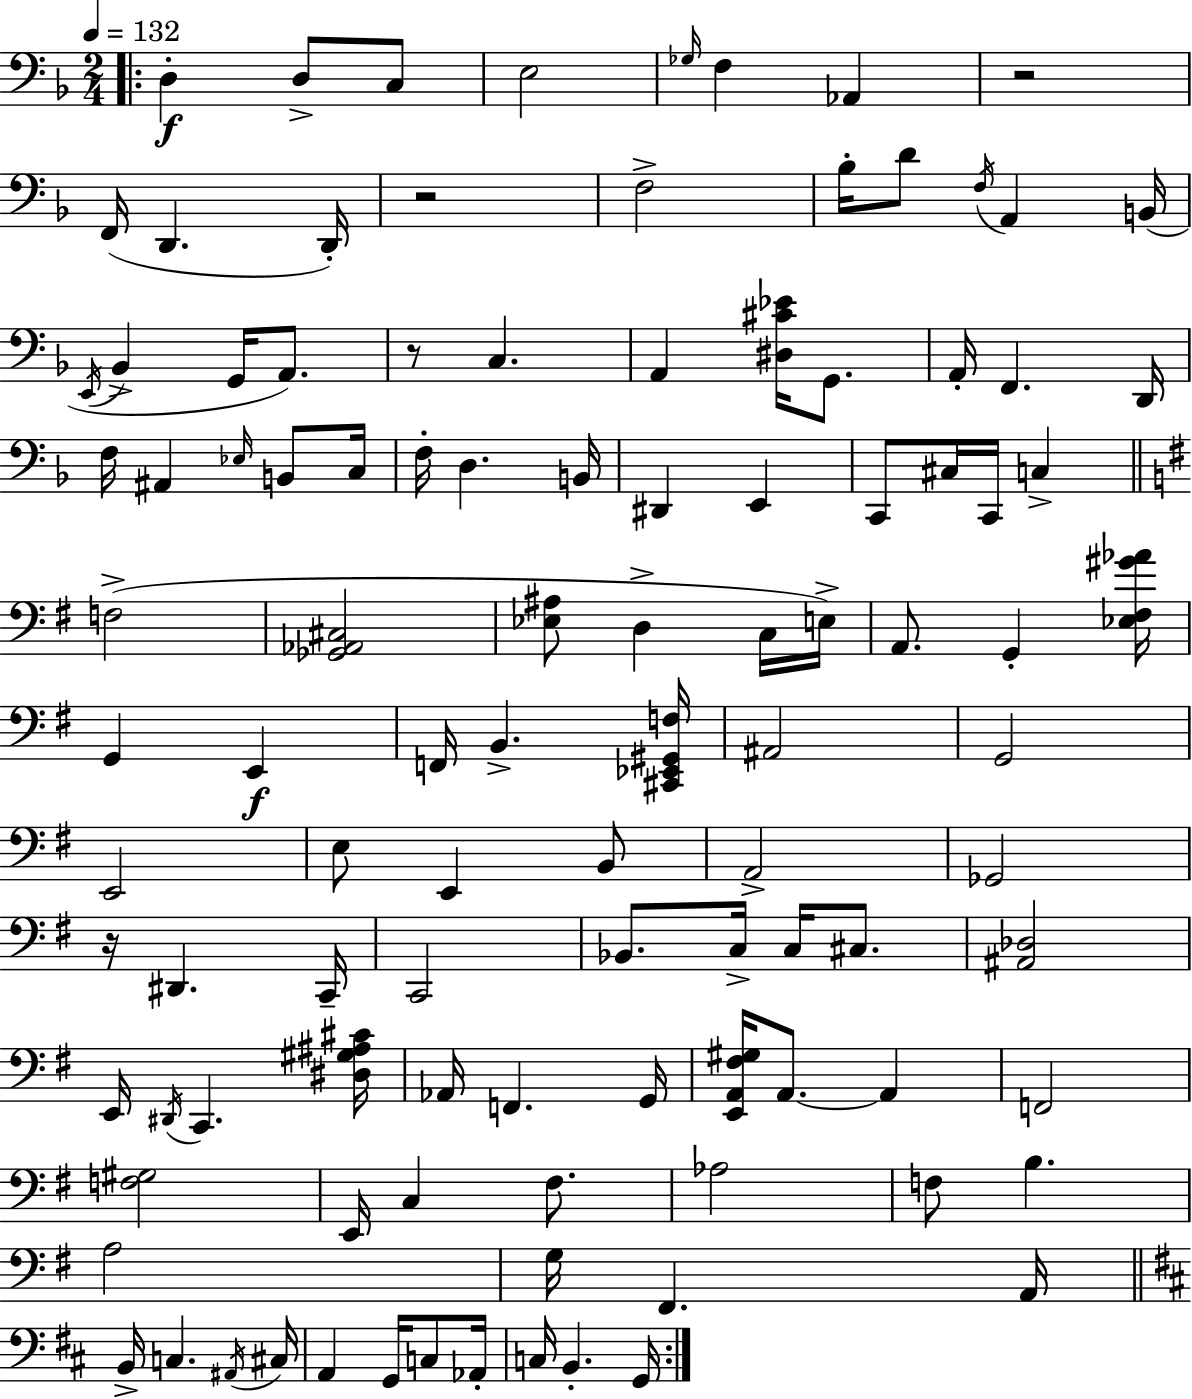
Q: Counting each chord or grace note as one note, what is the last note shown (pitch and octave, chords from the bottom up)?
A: G2